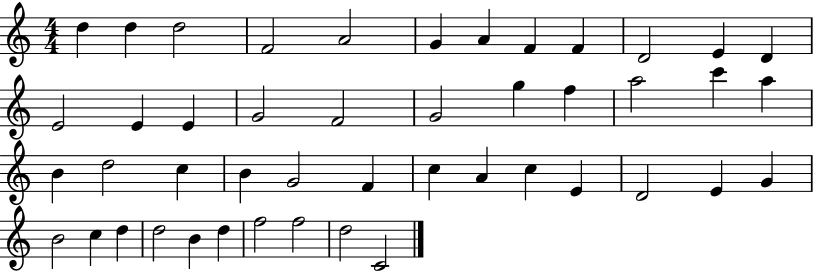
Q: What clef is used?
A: treble